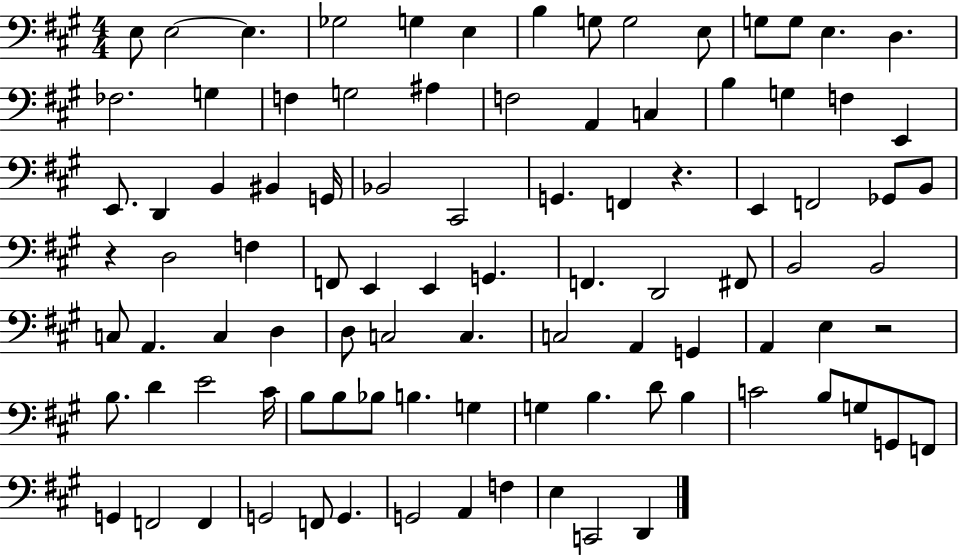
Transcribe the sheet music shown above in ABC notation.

X:1
T:
M:4/4
L:1/8
K:A clef=bass
E, E,4- E,3 | _G,4 =G,2 E,2 | B,2 =G, =G,4 E, | =G, =G, E,3 D,3 |
_F,6 =G,2 | =F,2 =G,4 ^A,2 | =F,4 A,,2 =C,2 | B,2 =G,2 =F,2 E,,2 |
E,,3/2 D,,2 B,,2 ^B,,2 =G,,/2 | _B,,4 C,,4 | =G,,3 =F,,2 z3 | E,,2 =F,,4 _G,, B,, |
z2 D,4 =F,2 | =F,, E,,2 E,,2 =G,,3 | =F,,3 D,,4 ^F,, | B,,4 B,,4 |
=C, A,,3 =C,2 D,2 | D, =C,4 =C,3 | =C,4 A,,2 =G,,2 | A,,2 E,2 z4 |
B,3/2 D2 E4 C/2 | B, B, _B, =B,3 =G,2 | =G,2 B,3 D B,2 | =C4 B, =G, =G,, =F,, |
=G,,2 =F,,4 =F,,2 | =G,,4 =F,, =G,,3 | =G,,4 A,,2 =F,2 | E,2 =C,,4 D,,2 |]